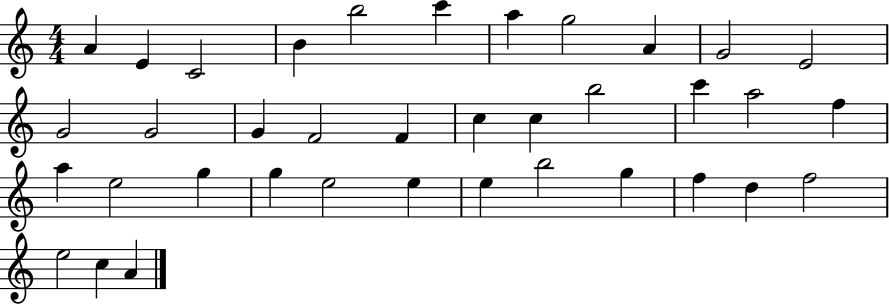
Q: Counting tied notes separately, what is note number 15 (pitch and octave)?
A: F4